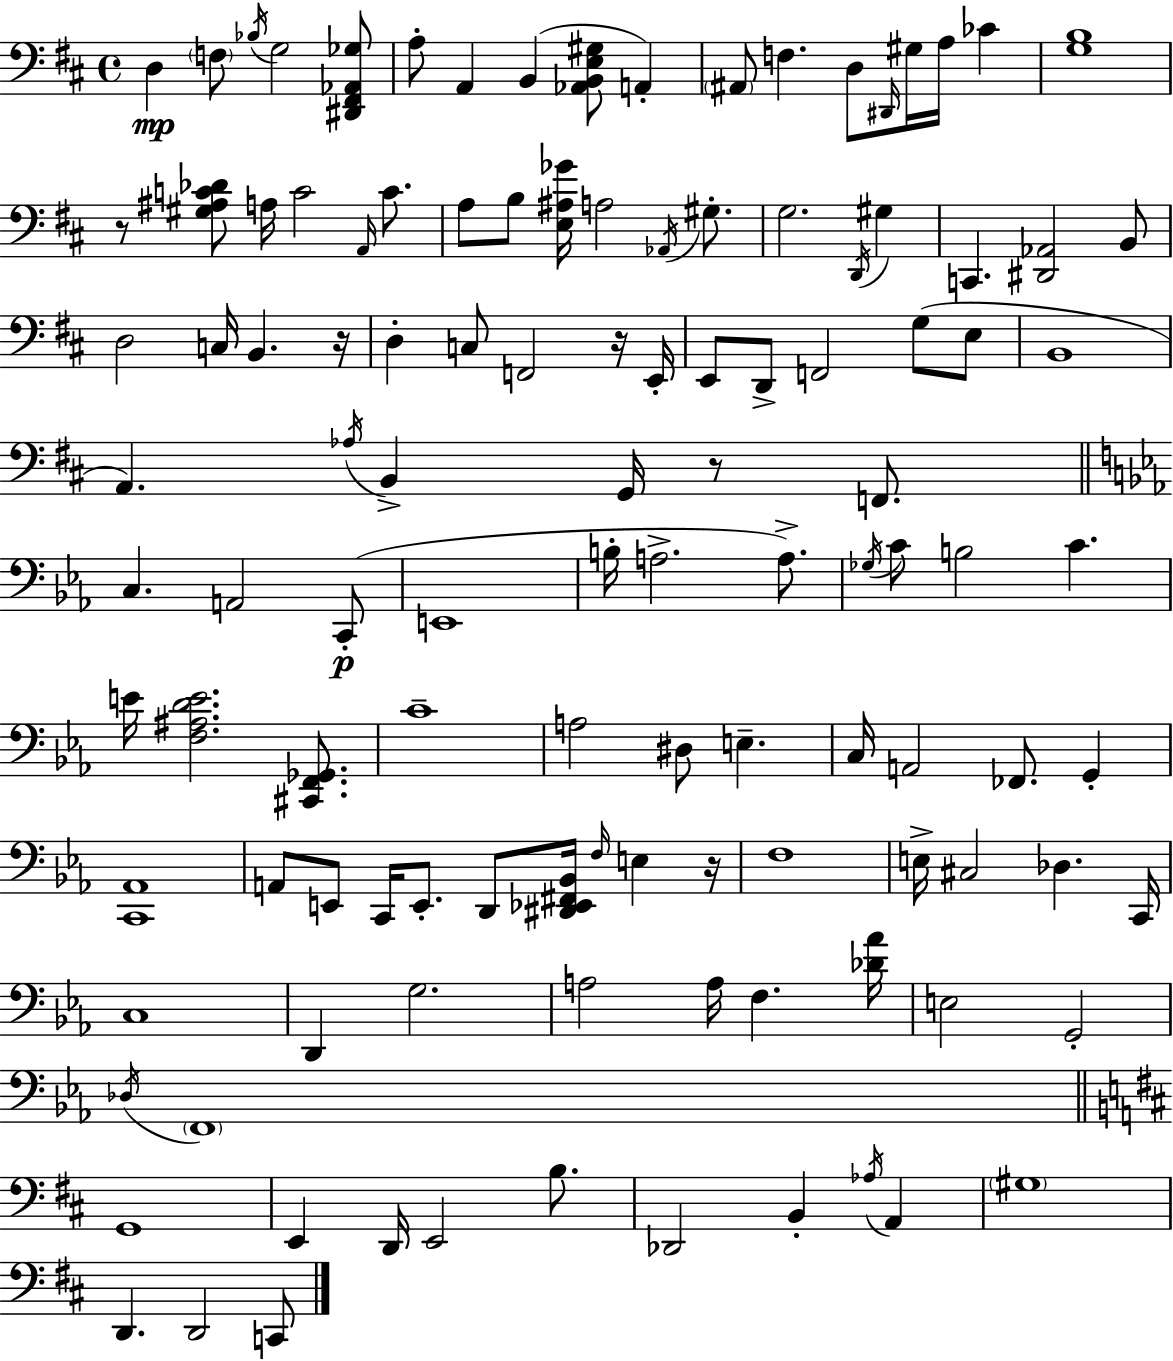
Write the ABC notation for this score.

X:1
T:
M:C
L:1/8
K:D clef=bass
!mp!D,2 =F, {/_B,/2} G,4 [^D,,^F,,_A,,_G,] | .A, A,,2 (B,,2 [_A,,B,,E,^G,] .=A,,2) | ^A,, =F,3 D, {^D,,/2} ^G,/2 =A,/2 _C2 | [G,B,]8 |
z [^G,^A,=C_D] =A,/2 =C4 {=A,,/2} =C3/2 | A, B, [E,^A,_G]/2 =A,4 {/_A,,/2} .^G,3/2 | G,6 {/D,,/2} ^G,2 | =C,,3 [^D,,_A,,]4 B,, |
D,4 =C,/2 B,,3 z/2 | .D,2 =C, =F,,4 z/2 .E,,/2 | E,, !accent!D,, =F,,4 (G, E, | B,,8 |
A,,3) {/_A,/2} !accent!B,,2 G,,/2 z =F,,3/2 ||
K:Eb clef=bass
C,3 =A,,4 (!p!.C,, | =E,,8 | .=B,/2 !accent!=A,6 !accent!=A,3/2) | {/_G,/2} C =B,4 C3 |
=E/2 [F,^A,D=E]6 [^C,,F,,_G,,]3/2 | !tenuto!C8 | =A,4 ^D, !tenuto!=E,3 | C,/2 =A,,4 _F,,3/2 .G,,2 |
[C,,A,,]8 | =A,, =E,, C,,/2 .=E,,3/2 D,, [^D,,_E,,^F,,B,,]/2 {=F,/2} =E,2 z/2 | F,8 | !accent!=E,/2 ^C,4 _D,3 =C,,/2 |
C,8 | D,,2 G,6 | =A,4 =A,/2 F,3 [_D_A]/2 | =E,4 .G,,4 |
{/_D,/2} F,,8 ||
K:Bm clef=bass
G,,8 | E,,2 D,,/2 E,,4 B,3/2 | _D,,4 .B,,2 {/_A,/2} =A,,2 | ^G,8 |
D,,3 D,,4 =C,, |]